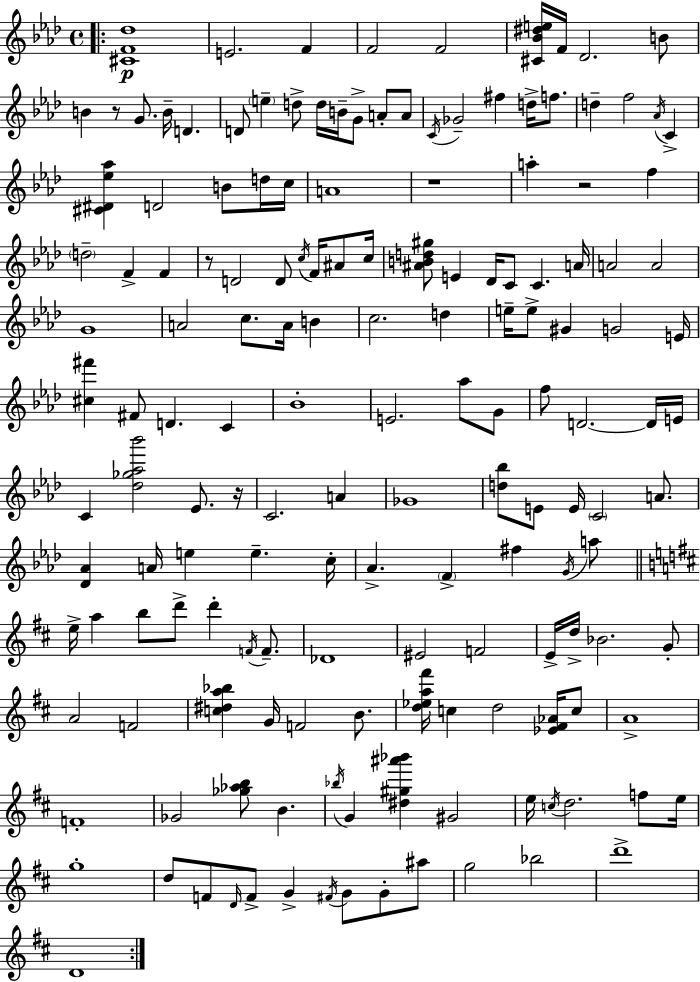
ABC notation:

X:1
T:
M:C
L:1/8
K:Fm
|: !p![^CFd]8 | =E6 F2 | F4 F4 | [^CB^d=e]/2 F/2 _D6 =B |
=B2 z G3/2 !tenuto!=B/2 =D3 | =D !tenuto!=e2 !accent!=d =d/2 !tenuto!=B/2 !accent!G .=A =A | {/C/2} !tenuto!_G4 ^f2 !accent!=d/2 =f3/2 | !tenuto!=d2 f4 {/A/2} !accent!C2 |
[^C^Dea]2 =D4 =B =d/2 =c/2 | =A8 | z8 | .=a2 z4 f2 |
!tenuto!=d4 !accent!F2 F2 | z =D4 =D {/c/2} F/2 ^A c/2 | [^A=B=d^g] =E2 _D/2 C C3 =A/2 | =A4 =A4 |
G8 | =A4 c3/2 =A/2 =B2 | c6 =d2 | !tenuto!=e/2 !accent!=e ^G2 =G4 =E/2 |
[^c^f']2 ^F =D3 =C2 | .B8 | =E6 a G | f =D6- =D/2 =E/2 |
C2 [d_gab']4 E3/2 z/2 | C6 =A2 | _G8 | [=db] =E =E/2 C4 =A3/2 |
[DA]2 =A/2 =e2 !tenuto!=e3 .c/2 | !accent!A3 !accent!F2 ^f2 {/G/2} =a ||
K:D
!accent!e/2 a2 b !accent!d' .d'2 {/=F/2} !tenuto!=F3/2 | _D8 | ^E4 =F4 | !accent!E/2 !accent!d/2 _B6 .G |
A4 =F4 | [=c^da_b]2 G/2 =F4 =B3/2 | [d_eaf']/2 =c2 d4 [_EF_A]/2 =c | !accent!A8 |
.=F8 | _G4 [_g_ab] B3 | {/_b/2} G2 [^d^g^a'_b']2 ^G4 | e/2 {/=c/2} d6 =f e/2 |
.g8 | d =F {D/2} !accent!=F !accent!G2 {/^F/2} G .G ^a | g4 _b4 | !accent!d'8 |
D8 :|